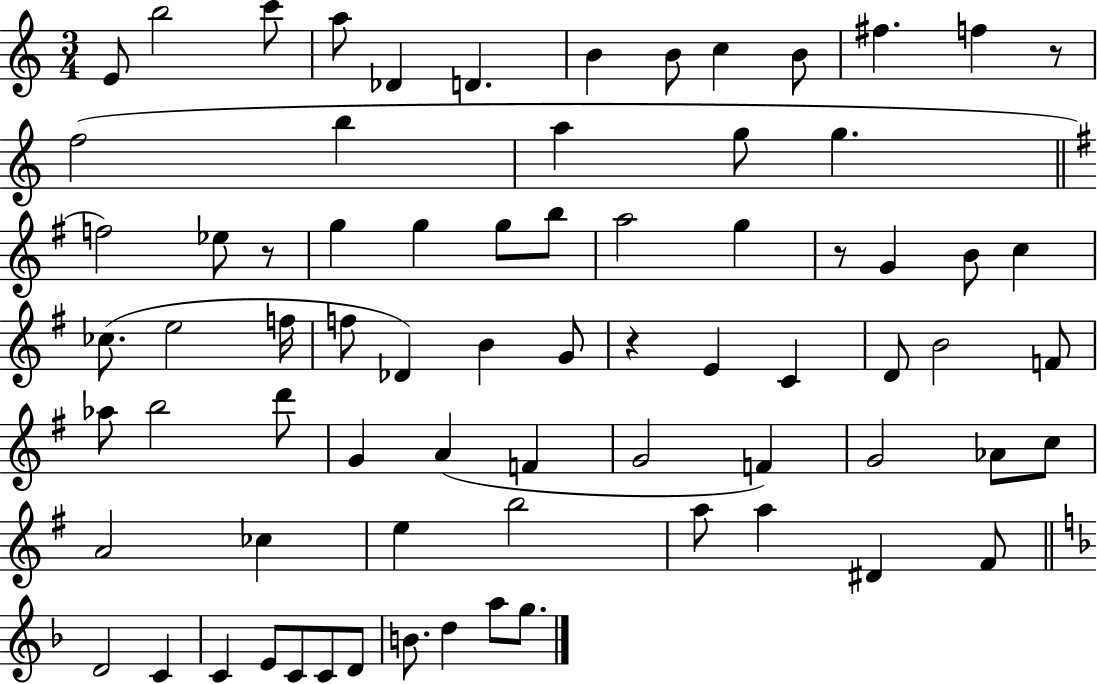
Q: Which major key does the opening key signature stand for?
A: C major